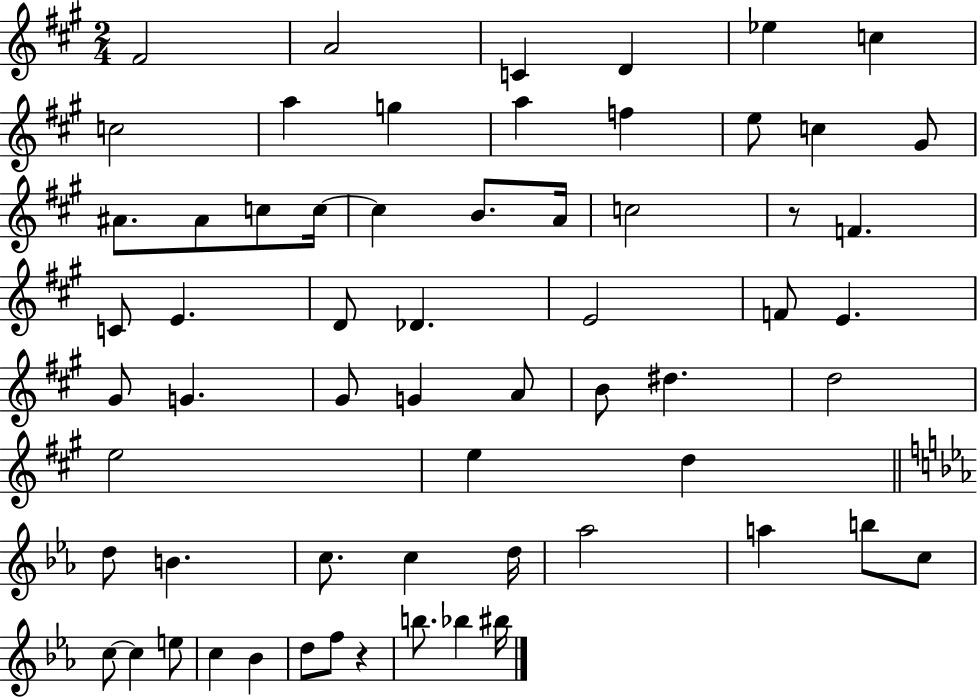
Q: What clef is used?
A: treble